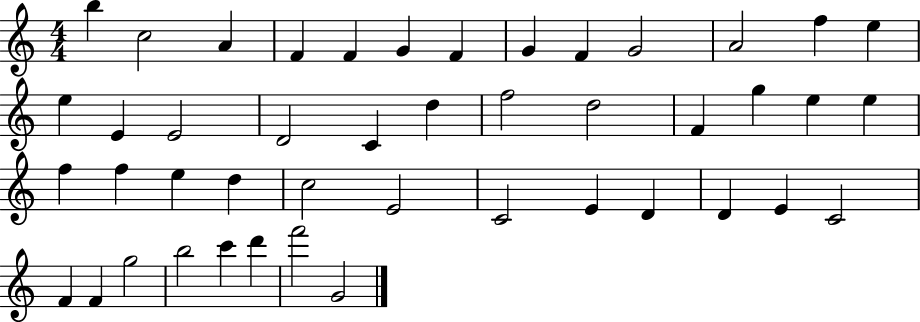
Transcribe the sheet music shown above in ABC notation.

X:1
T:
M:4/4
L:1/8
K:C
b2 c4 A2 | F2 F2 G2 F2 | G2 F2 G4 | A4 f2 e2 |
e2 E2 E4 | D4 C2 d2 | f4 d4 | F2 g2 e2 e2 |
f2 f2 e2 d2 | c4 E4 | C4 E2 D2 | D2 E2 C4 |
F2 F2 g4 | b4 c'2 d'2 | f'4 G4 |]